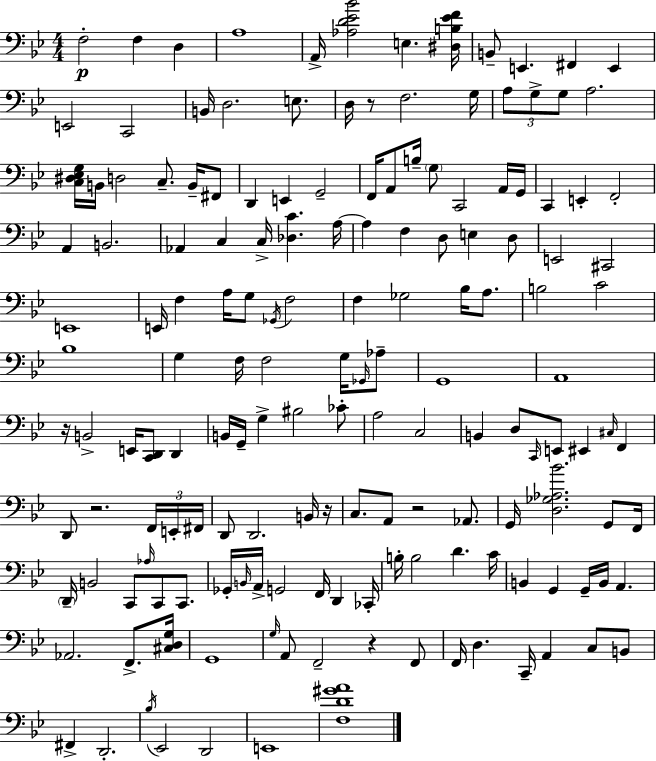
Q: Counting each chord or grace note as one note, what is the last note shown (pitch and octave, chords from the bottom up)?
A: [F3,D4,G#4,A4]